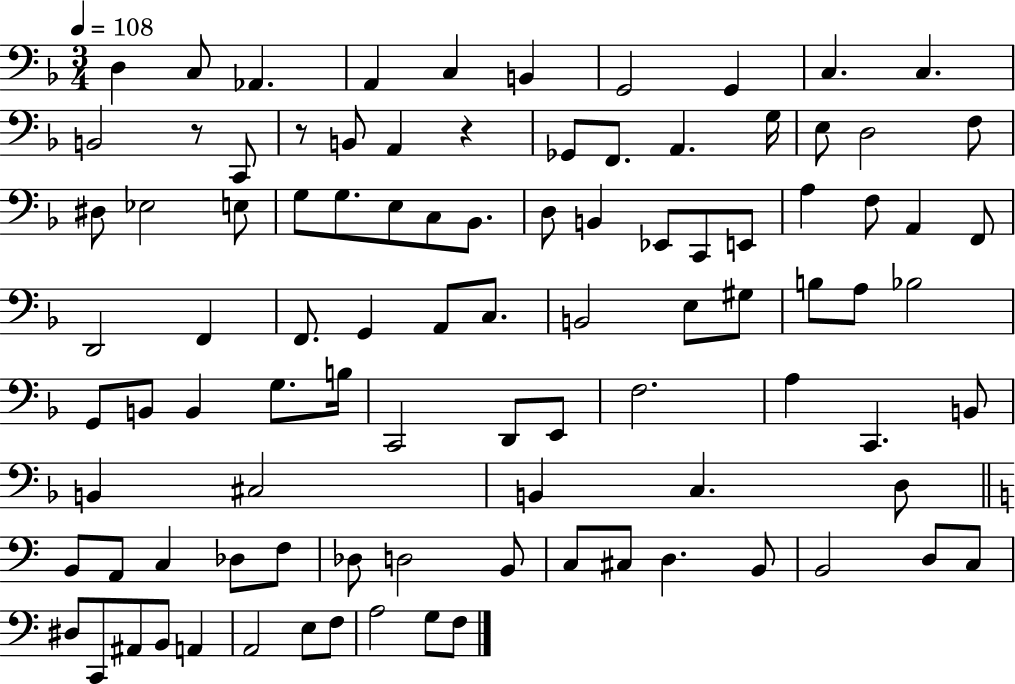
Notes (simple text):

D3/q C3/e Ab2/q. A2/q C3/q B2/q G2/h G2/q C3/q. C3/q. B2/h R/e C2/e R/e B2/e A2/q R/q Gb2/e F2/e. A2/q. G3/s E3/e D3/h F3/e D#3/e Eb3/h E3/e G3/e G3/e. E3/e C3/e Bb2/e. D3/e B2/q Eb2/e C2/e E2/e A3/q F3/e A2/q F2/e D2/h F2/q F2/e. G2/q A2/e C3/e. B2/h E3/e G#3/e B3/e A3/e Bb3/h G2/e B2/e B2/q G3/e. B3/s C2/h D2/e E2/e F3/h. A3/q C2/q. B2/e B2/q C#3/h B2/q C3/q. D3/e B2/e A2/e C3/q Db3/e F3/e Db3/e D3/h B2/e C3/e C#3/e D3/q. B2/e B2/h D3/e C3/e D#3/e C2/e A#2/e B2/e A2/q A2/h E3/e F3/e A3/h G3/e F3/e